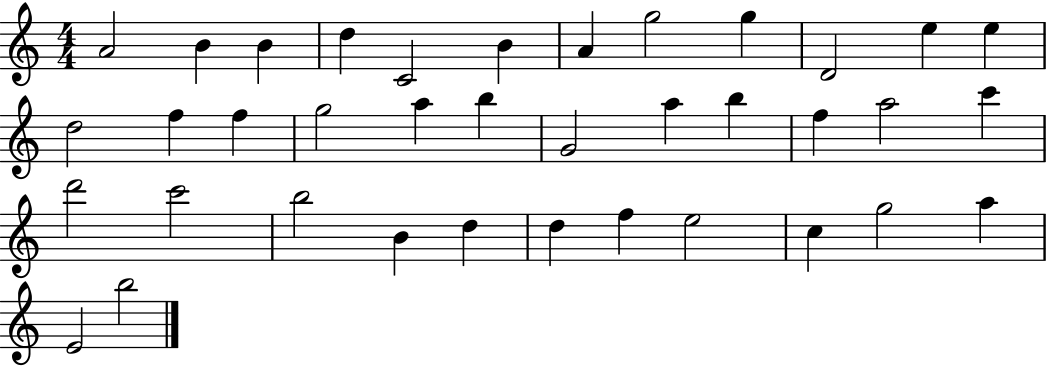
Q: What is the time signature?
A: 4/4